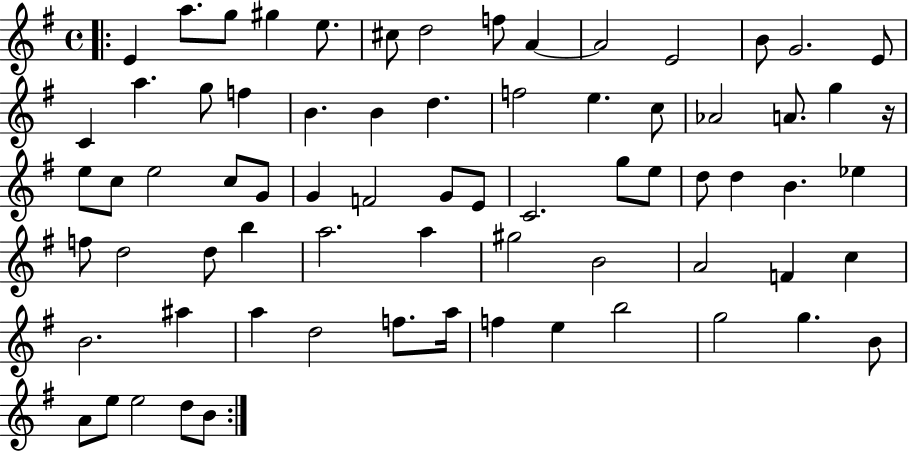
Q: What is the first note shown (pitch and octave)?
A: E4